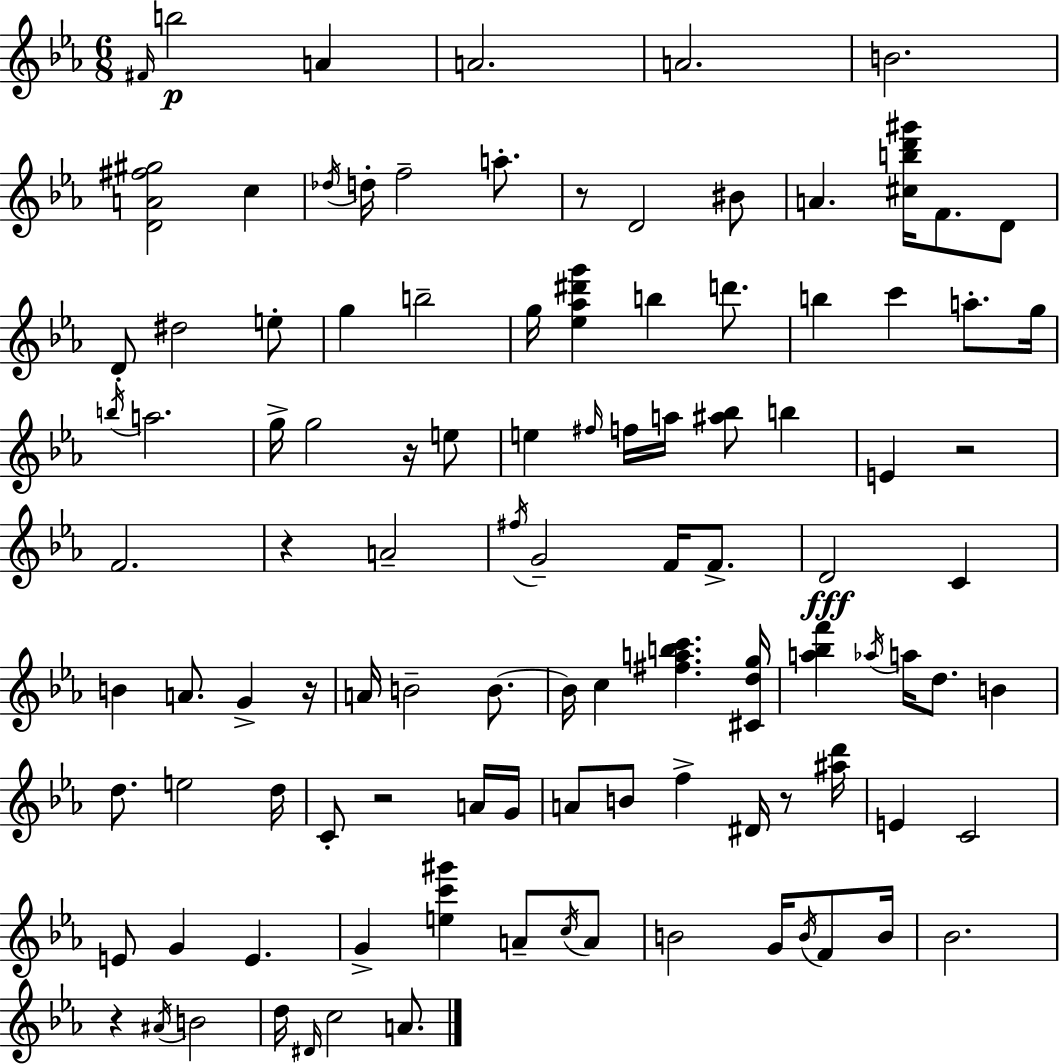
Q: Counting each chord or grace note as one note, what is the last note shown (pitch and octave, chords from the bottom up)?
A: A4